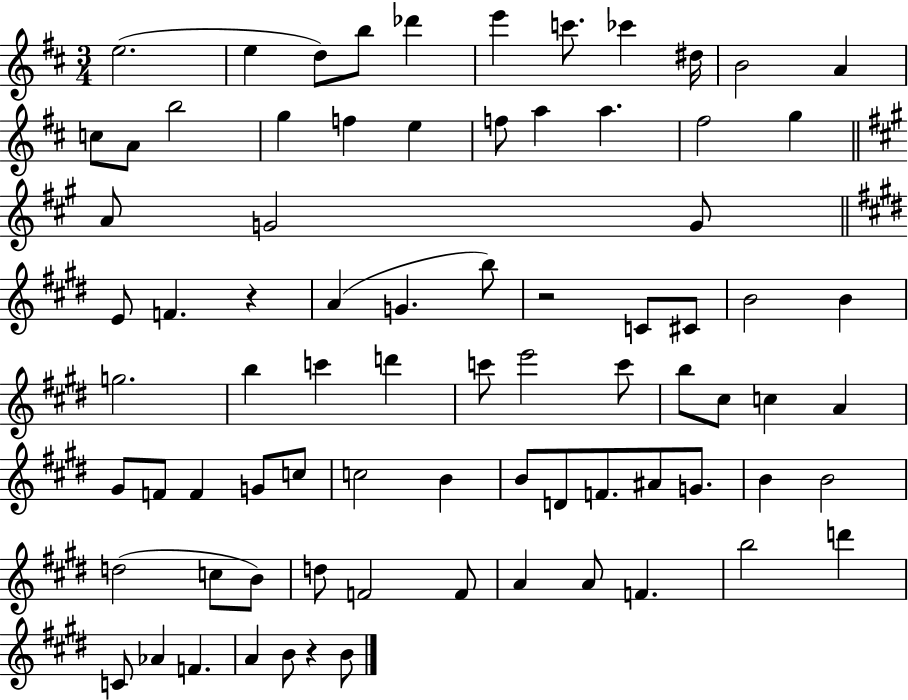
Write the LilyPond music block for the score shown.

{
  \clef treble
  \numericTimeSignature
  \time 3/4
  \key d \major
  e''2.( | e''4 d''8) b''8 des'''4 | e'''4 c'''8. ces'''4 dis''16 | b'2 a'4 | \break c''8 a'8 b''2 | g''4 f''4 e''4 | f''8 a''4 a''4. | fis''2 g''4 | \break \bar "||" \break \key a \major a'8 g'2 g'8 | \bar "||" \break \key e \major e'8 f'4. r4 | a'4( g'4. b''8) | r2 c'8 cis'8 | b'2 b'4 | \break g''2. | b''4 c'''4 d'''4 | c'''8 e'''2 c'''8 | b''8 cis''8 c''4 a'4 | \break gis'8 f'8 f'4 g'8 c''8 | c''2 b'4 | b'8 d'8 f'8. ais'8 g'8. | b'4 b'2 | \break d''2( c''8 b'8) | d''8 f'2 f'8 | a'4 a'8 f'4. | b''2 d'''4 | \break c'8 aes'4 f'4. | a'4 b'8 r4 b'8 | \bar "|."
}